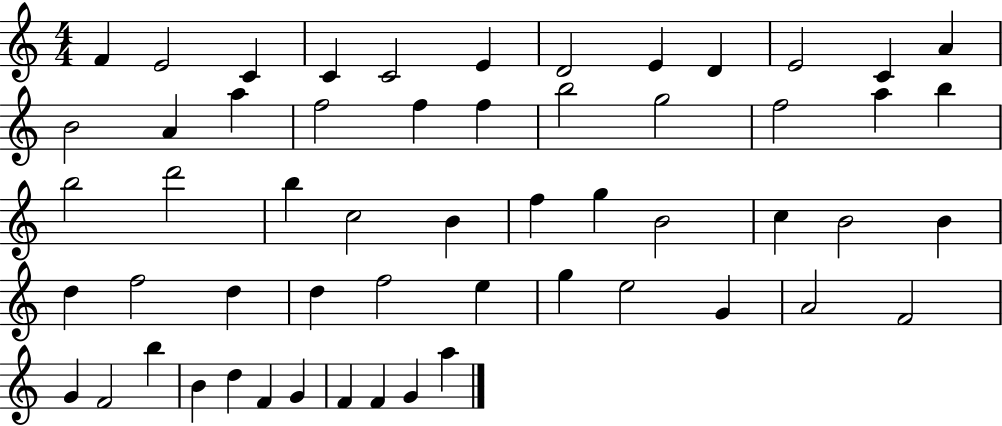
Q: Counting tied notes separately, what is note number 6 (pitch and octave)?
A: E4